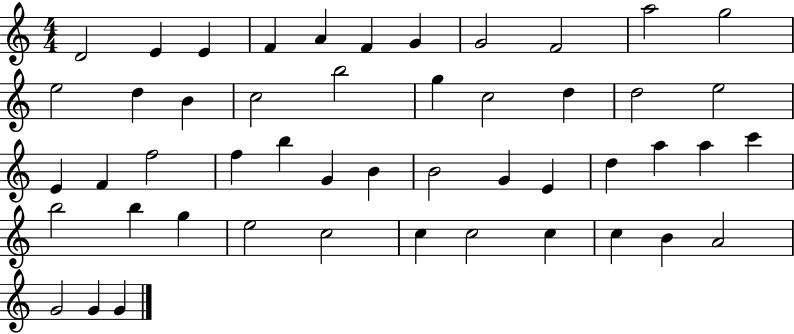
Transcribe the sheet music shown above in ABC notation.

X:1
T:
M:4/4
L:1/8
K:C
D4 E2 E2 | F2 A2 F2 G2 | G4 F4 | a4 g4 |
e4 d2 B2 | c4 b4 | g2 c4 d2 | d4 e4 |
E2 F2 f4 | f2 b2 G2 B2 | B4 G2 E2 | d2 a2 a2 c'2 |
b4 b2 g2 | e4 c4 | c2 c4 c2 | c2 B2 A4 |
G4 G2 G2 |]